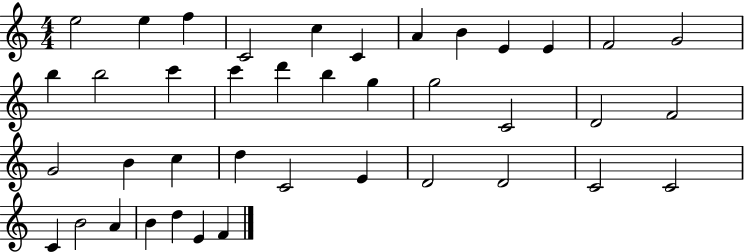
X:1
T:
M:4/4
L:1/8
K:C
e4 e2 f2 | C4 c2 C2 | A2 B2 E2 E2 | F4 G4 |
b2 b4 c'2 | c'2 d'2 b2 g2 | g4 C4 | D4 F4 |
G4 B2 c2 | d2 C4 E2 | D4 D4 | C4 C4 |
C2 B4 A2 | B2 d2 E2 F2 |]